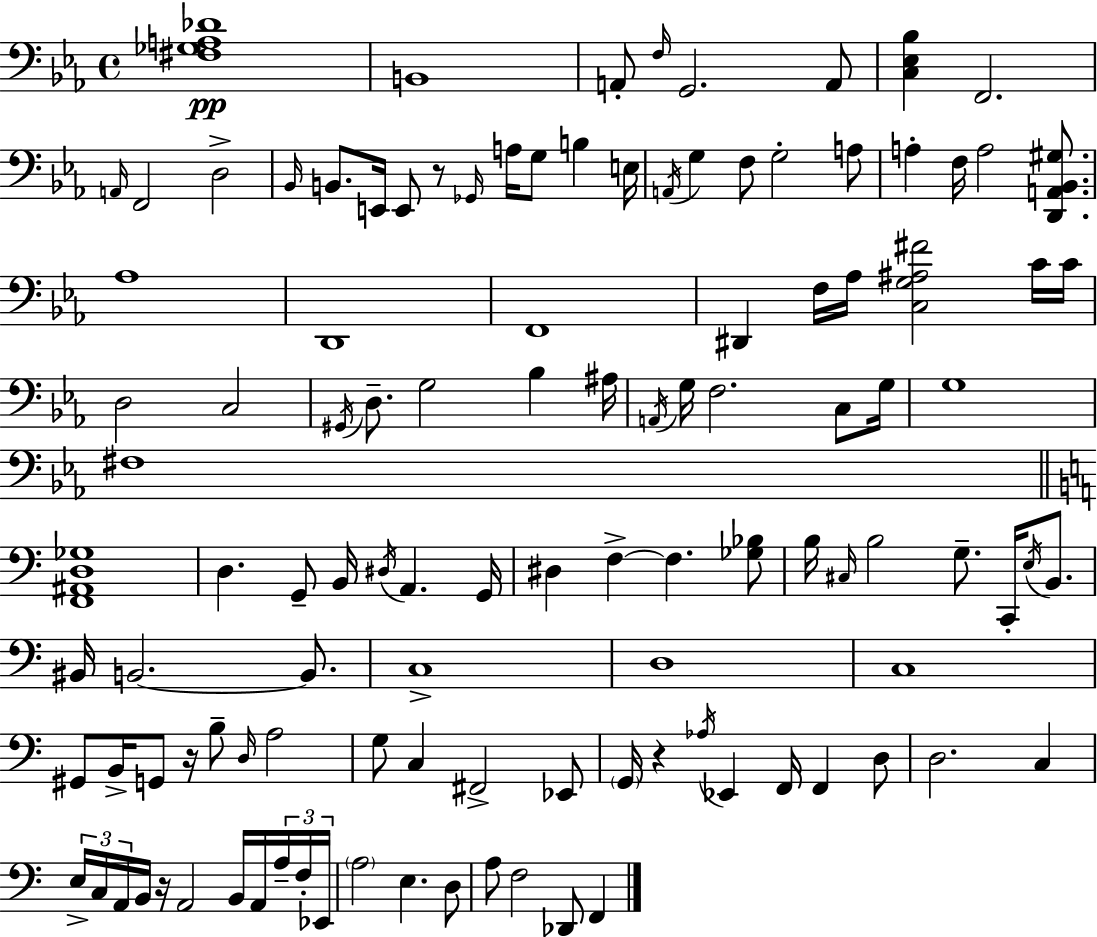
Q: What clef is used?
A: bass